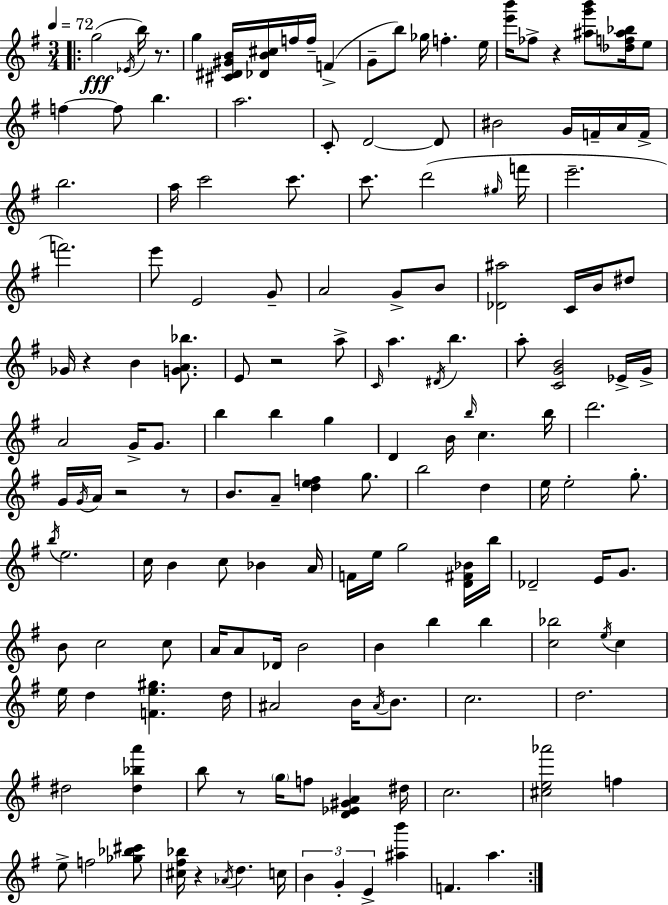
G5/h {Eb4/s} B5/s R/e. G5/q [C#4,D#4,G#4,B4]/s [Db4,B4,C#5]/s F5/s F5/s F4/q G4/e B5/e Gb5/s F5/q. E5/s [E6,B6]/s Fb5/e R/q [A#5,G6,B6]/e [Db5,F5,A#5,Bb5]/s E5/e F5/q F5/e B5/q. A5/h. C4/e D4/h D4/e B#4/h G4/s F4/s A4/s F4/s B5/h. A5/s C6/h C6/e. C6/e. D6/h {G#5/s} F6/s E6/h. F6/h. E6/e E4/h G4/e A4/h G4/e B4/e [Db4,A#5]/h C4/s B4/s D#5/e Gb4/s R/q B4/q [G4,A4,Bb5]/e. E4/e R/h A5/e {C4/s} A5/q. {D#4/s} B5/q. A5/e [C4,G4,B4]/h Eb4/s G4/s A4/h G4/s G4/e. B5/q B5/q G5/q D4/q B4/s {B5/s} C5/q. B5/s D6/h. G4/s {G4/s} A4/s R/h R/e B4/e. A4/e [D5,E5,F5]/q G5/e. B5/h D5/q E5/s E5/h G5/e. {B5/s} E5/h. C5/s B4/q C5/e Bb4/q A4/s F4/s E5/s G5/h [D4,F#4,Bb4]/s B5/s Db4/h E4/s G4/e. B4/e C5/h C5/e A4/s A4/e Db4/s B4/h B4/q B5/q B5/q [C5,Bb5]/h {E5/s} C5/q E5/s D5/q [F4,E5,G#5]/q. D5/s A#4/h B4/s {A#4/s} B4/e. C5/h. D5/h. D#5/h [D#5,Bb5,A6]/q B5/e R/e G5/s F5/e [D4,Eb4,G#4,A4]/q D#5/s C5/h. [C#5,E5,Ab6]/h F5/q E5/e F5/h [Gb5,Bb5,C#6]/e [C#5,F#5,Bb5]/s R/q {Ab4/s} D5/q. C5/s 3(B4/q G4/q E4/q) [A#5,B6]/q F4/q. A5/q.